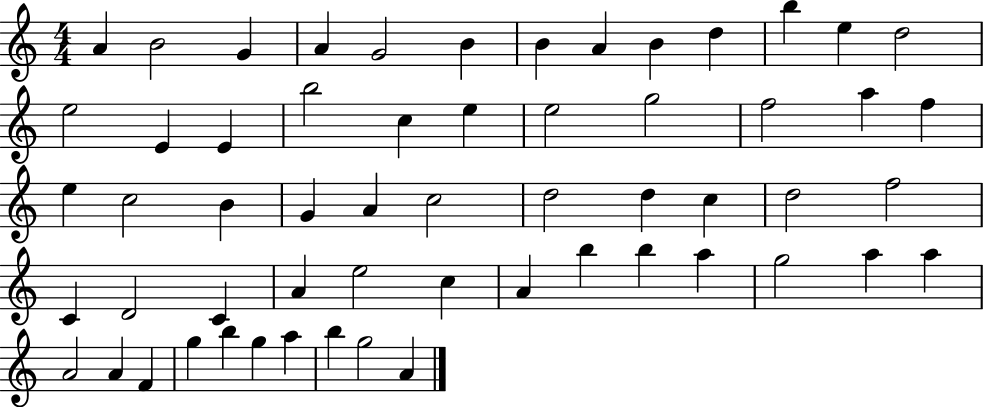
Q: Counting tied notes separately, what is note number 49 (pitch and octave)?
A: A4